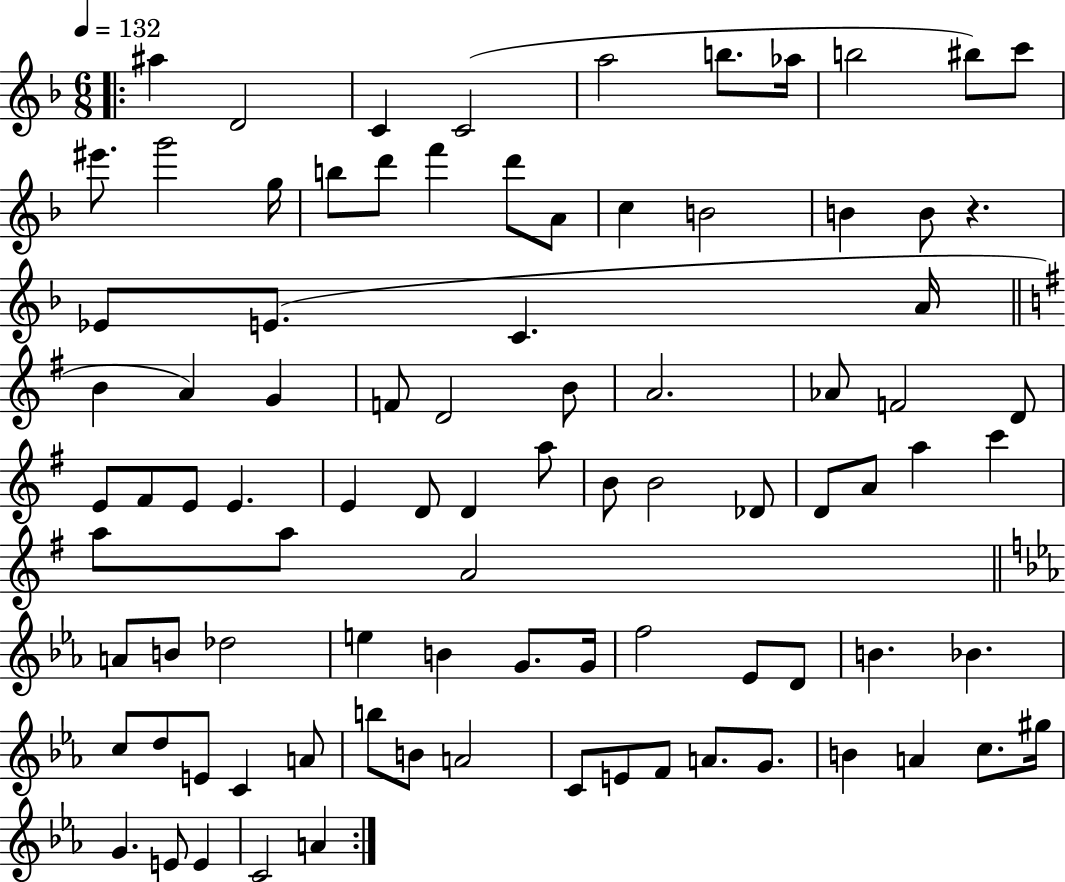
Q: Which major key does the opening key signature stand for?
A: F major